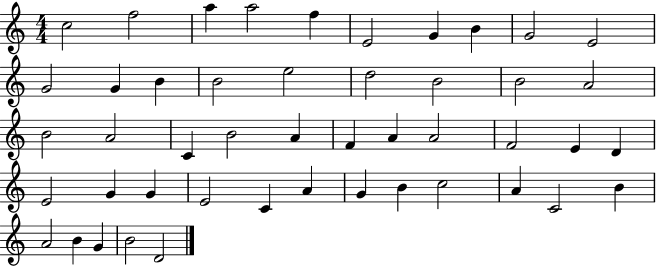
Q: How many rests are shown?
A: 0